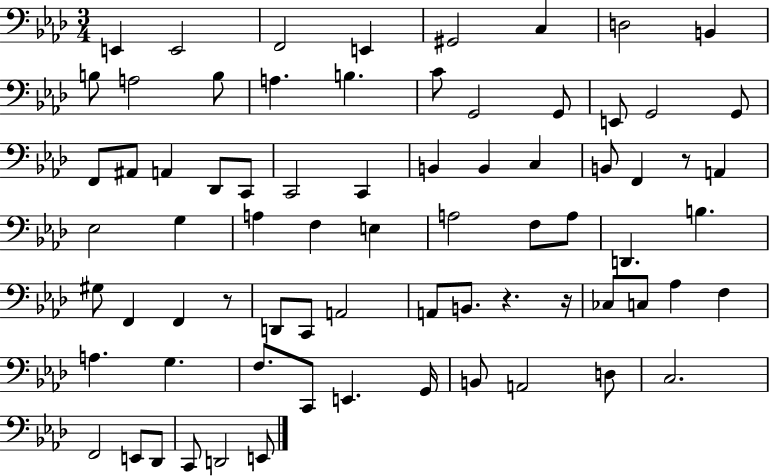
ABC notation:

X:1
T:
M:3/4
L:1/8
K:Ab clef=bass
=E,,2 =E,,4 | F,,4 =E,,2 | ^G,,4 C,2 | =D,4 =B,,2 |
=B, =A,4 =B, | =A,3 =B,3 | C G,,4 G,, | =E,, G,,4 G,, |
F,, ^A,, =A,,2 D,, C,, | C,,4 C,,2 | =B,,2 =B,,2 C,2 | =B,, F,,2 z =A,,2 |
E,4 G,2 | =A,2 F,2 =E,2 | =A,4 F, =A, | =D,,3 =B,3 |
^G, F,,2 F,,2 z | =D,, C,, =A,,4 | =A,, =B,,3/2 z3 z/2 | _C, =C, A,2 F,2 |
=A,3 G,3 | F,3/2 C,, =E,,3 G,,/2 | =B,, =A,,4 =D, | C,6 |
F,,4 =E,, D,, | C,, =D,,4 =E,, |]